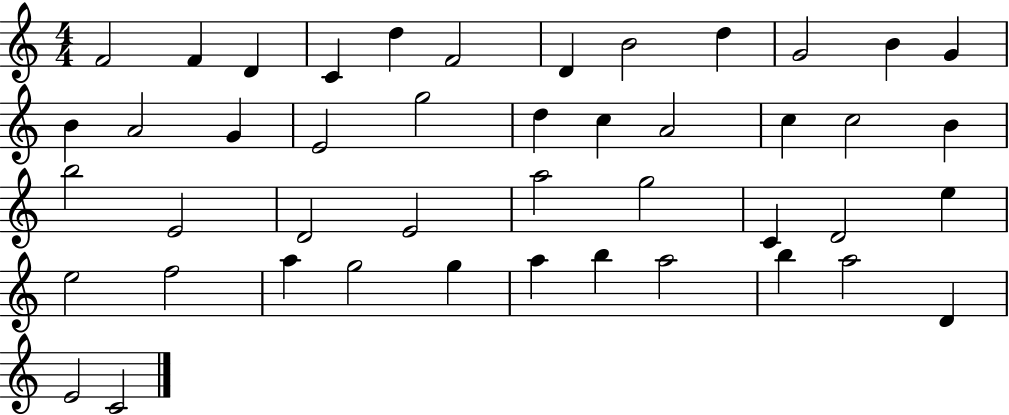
X:1
T:
M:4/4
L:1/8
K:C
F4 F2 D2 | C2 d2 F4 | D2 B4 d2 | G4 B2 G2 |
B2 A4 G2 | E4 g4 | d2 c2 A4 | c2 c4 B2 |
b4 E4 | D4 E4 | a4 g4 | C2 D4 e2 |
e4 f4 | a2 g4 g2 | a2 b2 a4 | b2 a4 D2 |
E4 C4 |]